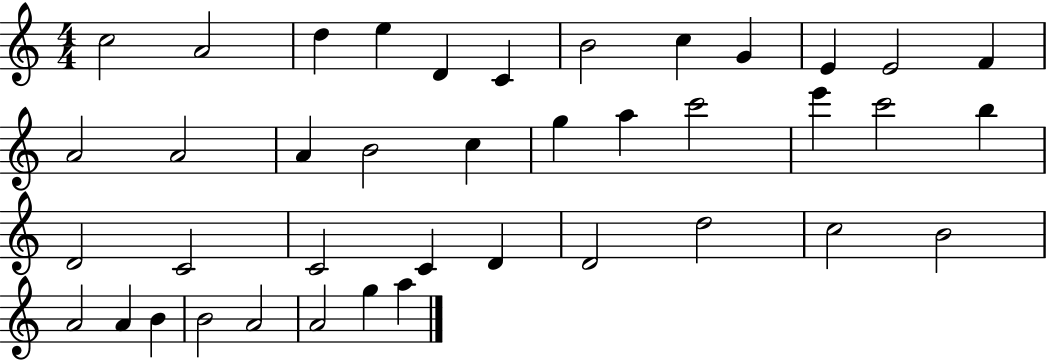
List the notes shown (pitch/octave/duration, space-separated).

C5/h A4/h D5/q E5/q D4/q C4/q B4/h C5/q G4/q E4/q E4/h F4/q A4/h A4/h A4/q B4/h C5/q G5/q A5/q C6/h E6/q C6/h B5/q D4/h C4/h C4/h C4/q D4/q D4/h D5/h C5/h B4/h A4/h A4/q B4/q B4/h A4/h A4/h G5/q A5/q